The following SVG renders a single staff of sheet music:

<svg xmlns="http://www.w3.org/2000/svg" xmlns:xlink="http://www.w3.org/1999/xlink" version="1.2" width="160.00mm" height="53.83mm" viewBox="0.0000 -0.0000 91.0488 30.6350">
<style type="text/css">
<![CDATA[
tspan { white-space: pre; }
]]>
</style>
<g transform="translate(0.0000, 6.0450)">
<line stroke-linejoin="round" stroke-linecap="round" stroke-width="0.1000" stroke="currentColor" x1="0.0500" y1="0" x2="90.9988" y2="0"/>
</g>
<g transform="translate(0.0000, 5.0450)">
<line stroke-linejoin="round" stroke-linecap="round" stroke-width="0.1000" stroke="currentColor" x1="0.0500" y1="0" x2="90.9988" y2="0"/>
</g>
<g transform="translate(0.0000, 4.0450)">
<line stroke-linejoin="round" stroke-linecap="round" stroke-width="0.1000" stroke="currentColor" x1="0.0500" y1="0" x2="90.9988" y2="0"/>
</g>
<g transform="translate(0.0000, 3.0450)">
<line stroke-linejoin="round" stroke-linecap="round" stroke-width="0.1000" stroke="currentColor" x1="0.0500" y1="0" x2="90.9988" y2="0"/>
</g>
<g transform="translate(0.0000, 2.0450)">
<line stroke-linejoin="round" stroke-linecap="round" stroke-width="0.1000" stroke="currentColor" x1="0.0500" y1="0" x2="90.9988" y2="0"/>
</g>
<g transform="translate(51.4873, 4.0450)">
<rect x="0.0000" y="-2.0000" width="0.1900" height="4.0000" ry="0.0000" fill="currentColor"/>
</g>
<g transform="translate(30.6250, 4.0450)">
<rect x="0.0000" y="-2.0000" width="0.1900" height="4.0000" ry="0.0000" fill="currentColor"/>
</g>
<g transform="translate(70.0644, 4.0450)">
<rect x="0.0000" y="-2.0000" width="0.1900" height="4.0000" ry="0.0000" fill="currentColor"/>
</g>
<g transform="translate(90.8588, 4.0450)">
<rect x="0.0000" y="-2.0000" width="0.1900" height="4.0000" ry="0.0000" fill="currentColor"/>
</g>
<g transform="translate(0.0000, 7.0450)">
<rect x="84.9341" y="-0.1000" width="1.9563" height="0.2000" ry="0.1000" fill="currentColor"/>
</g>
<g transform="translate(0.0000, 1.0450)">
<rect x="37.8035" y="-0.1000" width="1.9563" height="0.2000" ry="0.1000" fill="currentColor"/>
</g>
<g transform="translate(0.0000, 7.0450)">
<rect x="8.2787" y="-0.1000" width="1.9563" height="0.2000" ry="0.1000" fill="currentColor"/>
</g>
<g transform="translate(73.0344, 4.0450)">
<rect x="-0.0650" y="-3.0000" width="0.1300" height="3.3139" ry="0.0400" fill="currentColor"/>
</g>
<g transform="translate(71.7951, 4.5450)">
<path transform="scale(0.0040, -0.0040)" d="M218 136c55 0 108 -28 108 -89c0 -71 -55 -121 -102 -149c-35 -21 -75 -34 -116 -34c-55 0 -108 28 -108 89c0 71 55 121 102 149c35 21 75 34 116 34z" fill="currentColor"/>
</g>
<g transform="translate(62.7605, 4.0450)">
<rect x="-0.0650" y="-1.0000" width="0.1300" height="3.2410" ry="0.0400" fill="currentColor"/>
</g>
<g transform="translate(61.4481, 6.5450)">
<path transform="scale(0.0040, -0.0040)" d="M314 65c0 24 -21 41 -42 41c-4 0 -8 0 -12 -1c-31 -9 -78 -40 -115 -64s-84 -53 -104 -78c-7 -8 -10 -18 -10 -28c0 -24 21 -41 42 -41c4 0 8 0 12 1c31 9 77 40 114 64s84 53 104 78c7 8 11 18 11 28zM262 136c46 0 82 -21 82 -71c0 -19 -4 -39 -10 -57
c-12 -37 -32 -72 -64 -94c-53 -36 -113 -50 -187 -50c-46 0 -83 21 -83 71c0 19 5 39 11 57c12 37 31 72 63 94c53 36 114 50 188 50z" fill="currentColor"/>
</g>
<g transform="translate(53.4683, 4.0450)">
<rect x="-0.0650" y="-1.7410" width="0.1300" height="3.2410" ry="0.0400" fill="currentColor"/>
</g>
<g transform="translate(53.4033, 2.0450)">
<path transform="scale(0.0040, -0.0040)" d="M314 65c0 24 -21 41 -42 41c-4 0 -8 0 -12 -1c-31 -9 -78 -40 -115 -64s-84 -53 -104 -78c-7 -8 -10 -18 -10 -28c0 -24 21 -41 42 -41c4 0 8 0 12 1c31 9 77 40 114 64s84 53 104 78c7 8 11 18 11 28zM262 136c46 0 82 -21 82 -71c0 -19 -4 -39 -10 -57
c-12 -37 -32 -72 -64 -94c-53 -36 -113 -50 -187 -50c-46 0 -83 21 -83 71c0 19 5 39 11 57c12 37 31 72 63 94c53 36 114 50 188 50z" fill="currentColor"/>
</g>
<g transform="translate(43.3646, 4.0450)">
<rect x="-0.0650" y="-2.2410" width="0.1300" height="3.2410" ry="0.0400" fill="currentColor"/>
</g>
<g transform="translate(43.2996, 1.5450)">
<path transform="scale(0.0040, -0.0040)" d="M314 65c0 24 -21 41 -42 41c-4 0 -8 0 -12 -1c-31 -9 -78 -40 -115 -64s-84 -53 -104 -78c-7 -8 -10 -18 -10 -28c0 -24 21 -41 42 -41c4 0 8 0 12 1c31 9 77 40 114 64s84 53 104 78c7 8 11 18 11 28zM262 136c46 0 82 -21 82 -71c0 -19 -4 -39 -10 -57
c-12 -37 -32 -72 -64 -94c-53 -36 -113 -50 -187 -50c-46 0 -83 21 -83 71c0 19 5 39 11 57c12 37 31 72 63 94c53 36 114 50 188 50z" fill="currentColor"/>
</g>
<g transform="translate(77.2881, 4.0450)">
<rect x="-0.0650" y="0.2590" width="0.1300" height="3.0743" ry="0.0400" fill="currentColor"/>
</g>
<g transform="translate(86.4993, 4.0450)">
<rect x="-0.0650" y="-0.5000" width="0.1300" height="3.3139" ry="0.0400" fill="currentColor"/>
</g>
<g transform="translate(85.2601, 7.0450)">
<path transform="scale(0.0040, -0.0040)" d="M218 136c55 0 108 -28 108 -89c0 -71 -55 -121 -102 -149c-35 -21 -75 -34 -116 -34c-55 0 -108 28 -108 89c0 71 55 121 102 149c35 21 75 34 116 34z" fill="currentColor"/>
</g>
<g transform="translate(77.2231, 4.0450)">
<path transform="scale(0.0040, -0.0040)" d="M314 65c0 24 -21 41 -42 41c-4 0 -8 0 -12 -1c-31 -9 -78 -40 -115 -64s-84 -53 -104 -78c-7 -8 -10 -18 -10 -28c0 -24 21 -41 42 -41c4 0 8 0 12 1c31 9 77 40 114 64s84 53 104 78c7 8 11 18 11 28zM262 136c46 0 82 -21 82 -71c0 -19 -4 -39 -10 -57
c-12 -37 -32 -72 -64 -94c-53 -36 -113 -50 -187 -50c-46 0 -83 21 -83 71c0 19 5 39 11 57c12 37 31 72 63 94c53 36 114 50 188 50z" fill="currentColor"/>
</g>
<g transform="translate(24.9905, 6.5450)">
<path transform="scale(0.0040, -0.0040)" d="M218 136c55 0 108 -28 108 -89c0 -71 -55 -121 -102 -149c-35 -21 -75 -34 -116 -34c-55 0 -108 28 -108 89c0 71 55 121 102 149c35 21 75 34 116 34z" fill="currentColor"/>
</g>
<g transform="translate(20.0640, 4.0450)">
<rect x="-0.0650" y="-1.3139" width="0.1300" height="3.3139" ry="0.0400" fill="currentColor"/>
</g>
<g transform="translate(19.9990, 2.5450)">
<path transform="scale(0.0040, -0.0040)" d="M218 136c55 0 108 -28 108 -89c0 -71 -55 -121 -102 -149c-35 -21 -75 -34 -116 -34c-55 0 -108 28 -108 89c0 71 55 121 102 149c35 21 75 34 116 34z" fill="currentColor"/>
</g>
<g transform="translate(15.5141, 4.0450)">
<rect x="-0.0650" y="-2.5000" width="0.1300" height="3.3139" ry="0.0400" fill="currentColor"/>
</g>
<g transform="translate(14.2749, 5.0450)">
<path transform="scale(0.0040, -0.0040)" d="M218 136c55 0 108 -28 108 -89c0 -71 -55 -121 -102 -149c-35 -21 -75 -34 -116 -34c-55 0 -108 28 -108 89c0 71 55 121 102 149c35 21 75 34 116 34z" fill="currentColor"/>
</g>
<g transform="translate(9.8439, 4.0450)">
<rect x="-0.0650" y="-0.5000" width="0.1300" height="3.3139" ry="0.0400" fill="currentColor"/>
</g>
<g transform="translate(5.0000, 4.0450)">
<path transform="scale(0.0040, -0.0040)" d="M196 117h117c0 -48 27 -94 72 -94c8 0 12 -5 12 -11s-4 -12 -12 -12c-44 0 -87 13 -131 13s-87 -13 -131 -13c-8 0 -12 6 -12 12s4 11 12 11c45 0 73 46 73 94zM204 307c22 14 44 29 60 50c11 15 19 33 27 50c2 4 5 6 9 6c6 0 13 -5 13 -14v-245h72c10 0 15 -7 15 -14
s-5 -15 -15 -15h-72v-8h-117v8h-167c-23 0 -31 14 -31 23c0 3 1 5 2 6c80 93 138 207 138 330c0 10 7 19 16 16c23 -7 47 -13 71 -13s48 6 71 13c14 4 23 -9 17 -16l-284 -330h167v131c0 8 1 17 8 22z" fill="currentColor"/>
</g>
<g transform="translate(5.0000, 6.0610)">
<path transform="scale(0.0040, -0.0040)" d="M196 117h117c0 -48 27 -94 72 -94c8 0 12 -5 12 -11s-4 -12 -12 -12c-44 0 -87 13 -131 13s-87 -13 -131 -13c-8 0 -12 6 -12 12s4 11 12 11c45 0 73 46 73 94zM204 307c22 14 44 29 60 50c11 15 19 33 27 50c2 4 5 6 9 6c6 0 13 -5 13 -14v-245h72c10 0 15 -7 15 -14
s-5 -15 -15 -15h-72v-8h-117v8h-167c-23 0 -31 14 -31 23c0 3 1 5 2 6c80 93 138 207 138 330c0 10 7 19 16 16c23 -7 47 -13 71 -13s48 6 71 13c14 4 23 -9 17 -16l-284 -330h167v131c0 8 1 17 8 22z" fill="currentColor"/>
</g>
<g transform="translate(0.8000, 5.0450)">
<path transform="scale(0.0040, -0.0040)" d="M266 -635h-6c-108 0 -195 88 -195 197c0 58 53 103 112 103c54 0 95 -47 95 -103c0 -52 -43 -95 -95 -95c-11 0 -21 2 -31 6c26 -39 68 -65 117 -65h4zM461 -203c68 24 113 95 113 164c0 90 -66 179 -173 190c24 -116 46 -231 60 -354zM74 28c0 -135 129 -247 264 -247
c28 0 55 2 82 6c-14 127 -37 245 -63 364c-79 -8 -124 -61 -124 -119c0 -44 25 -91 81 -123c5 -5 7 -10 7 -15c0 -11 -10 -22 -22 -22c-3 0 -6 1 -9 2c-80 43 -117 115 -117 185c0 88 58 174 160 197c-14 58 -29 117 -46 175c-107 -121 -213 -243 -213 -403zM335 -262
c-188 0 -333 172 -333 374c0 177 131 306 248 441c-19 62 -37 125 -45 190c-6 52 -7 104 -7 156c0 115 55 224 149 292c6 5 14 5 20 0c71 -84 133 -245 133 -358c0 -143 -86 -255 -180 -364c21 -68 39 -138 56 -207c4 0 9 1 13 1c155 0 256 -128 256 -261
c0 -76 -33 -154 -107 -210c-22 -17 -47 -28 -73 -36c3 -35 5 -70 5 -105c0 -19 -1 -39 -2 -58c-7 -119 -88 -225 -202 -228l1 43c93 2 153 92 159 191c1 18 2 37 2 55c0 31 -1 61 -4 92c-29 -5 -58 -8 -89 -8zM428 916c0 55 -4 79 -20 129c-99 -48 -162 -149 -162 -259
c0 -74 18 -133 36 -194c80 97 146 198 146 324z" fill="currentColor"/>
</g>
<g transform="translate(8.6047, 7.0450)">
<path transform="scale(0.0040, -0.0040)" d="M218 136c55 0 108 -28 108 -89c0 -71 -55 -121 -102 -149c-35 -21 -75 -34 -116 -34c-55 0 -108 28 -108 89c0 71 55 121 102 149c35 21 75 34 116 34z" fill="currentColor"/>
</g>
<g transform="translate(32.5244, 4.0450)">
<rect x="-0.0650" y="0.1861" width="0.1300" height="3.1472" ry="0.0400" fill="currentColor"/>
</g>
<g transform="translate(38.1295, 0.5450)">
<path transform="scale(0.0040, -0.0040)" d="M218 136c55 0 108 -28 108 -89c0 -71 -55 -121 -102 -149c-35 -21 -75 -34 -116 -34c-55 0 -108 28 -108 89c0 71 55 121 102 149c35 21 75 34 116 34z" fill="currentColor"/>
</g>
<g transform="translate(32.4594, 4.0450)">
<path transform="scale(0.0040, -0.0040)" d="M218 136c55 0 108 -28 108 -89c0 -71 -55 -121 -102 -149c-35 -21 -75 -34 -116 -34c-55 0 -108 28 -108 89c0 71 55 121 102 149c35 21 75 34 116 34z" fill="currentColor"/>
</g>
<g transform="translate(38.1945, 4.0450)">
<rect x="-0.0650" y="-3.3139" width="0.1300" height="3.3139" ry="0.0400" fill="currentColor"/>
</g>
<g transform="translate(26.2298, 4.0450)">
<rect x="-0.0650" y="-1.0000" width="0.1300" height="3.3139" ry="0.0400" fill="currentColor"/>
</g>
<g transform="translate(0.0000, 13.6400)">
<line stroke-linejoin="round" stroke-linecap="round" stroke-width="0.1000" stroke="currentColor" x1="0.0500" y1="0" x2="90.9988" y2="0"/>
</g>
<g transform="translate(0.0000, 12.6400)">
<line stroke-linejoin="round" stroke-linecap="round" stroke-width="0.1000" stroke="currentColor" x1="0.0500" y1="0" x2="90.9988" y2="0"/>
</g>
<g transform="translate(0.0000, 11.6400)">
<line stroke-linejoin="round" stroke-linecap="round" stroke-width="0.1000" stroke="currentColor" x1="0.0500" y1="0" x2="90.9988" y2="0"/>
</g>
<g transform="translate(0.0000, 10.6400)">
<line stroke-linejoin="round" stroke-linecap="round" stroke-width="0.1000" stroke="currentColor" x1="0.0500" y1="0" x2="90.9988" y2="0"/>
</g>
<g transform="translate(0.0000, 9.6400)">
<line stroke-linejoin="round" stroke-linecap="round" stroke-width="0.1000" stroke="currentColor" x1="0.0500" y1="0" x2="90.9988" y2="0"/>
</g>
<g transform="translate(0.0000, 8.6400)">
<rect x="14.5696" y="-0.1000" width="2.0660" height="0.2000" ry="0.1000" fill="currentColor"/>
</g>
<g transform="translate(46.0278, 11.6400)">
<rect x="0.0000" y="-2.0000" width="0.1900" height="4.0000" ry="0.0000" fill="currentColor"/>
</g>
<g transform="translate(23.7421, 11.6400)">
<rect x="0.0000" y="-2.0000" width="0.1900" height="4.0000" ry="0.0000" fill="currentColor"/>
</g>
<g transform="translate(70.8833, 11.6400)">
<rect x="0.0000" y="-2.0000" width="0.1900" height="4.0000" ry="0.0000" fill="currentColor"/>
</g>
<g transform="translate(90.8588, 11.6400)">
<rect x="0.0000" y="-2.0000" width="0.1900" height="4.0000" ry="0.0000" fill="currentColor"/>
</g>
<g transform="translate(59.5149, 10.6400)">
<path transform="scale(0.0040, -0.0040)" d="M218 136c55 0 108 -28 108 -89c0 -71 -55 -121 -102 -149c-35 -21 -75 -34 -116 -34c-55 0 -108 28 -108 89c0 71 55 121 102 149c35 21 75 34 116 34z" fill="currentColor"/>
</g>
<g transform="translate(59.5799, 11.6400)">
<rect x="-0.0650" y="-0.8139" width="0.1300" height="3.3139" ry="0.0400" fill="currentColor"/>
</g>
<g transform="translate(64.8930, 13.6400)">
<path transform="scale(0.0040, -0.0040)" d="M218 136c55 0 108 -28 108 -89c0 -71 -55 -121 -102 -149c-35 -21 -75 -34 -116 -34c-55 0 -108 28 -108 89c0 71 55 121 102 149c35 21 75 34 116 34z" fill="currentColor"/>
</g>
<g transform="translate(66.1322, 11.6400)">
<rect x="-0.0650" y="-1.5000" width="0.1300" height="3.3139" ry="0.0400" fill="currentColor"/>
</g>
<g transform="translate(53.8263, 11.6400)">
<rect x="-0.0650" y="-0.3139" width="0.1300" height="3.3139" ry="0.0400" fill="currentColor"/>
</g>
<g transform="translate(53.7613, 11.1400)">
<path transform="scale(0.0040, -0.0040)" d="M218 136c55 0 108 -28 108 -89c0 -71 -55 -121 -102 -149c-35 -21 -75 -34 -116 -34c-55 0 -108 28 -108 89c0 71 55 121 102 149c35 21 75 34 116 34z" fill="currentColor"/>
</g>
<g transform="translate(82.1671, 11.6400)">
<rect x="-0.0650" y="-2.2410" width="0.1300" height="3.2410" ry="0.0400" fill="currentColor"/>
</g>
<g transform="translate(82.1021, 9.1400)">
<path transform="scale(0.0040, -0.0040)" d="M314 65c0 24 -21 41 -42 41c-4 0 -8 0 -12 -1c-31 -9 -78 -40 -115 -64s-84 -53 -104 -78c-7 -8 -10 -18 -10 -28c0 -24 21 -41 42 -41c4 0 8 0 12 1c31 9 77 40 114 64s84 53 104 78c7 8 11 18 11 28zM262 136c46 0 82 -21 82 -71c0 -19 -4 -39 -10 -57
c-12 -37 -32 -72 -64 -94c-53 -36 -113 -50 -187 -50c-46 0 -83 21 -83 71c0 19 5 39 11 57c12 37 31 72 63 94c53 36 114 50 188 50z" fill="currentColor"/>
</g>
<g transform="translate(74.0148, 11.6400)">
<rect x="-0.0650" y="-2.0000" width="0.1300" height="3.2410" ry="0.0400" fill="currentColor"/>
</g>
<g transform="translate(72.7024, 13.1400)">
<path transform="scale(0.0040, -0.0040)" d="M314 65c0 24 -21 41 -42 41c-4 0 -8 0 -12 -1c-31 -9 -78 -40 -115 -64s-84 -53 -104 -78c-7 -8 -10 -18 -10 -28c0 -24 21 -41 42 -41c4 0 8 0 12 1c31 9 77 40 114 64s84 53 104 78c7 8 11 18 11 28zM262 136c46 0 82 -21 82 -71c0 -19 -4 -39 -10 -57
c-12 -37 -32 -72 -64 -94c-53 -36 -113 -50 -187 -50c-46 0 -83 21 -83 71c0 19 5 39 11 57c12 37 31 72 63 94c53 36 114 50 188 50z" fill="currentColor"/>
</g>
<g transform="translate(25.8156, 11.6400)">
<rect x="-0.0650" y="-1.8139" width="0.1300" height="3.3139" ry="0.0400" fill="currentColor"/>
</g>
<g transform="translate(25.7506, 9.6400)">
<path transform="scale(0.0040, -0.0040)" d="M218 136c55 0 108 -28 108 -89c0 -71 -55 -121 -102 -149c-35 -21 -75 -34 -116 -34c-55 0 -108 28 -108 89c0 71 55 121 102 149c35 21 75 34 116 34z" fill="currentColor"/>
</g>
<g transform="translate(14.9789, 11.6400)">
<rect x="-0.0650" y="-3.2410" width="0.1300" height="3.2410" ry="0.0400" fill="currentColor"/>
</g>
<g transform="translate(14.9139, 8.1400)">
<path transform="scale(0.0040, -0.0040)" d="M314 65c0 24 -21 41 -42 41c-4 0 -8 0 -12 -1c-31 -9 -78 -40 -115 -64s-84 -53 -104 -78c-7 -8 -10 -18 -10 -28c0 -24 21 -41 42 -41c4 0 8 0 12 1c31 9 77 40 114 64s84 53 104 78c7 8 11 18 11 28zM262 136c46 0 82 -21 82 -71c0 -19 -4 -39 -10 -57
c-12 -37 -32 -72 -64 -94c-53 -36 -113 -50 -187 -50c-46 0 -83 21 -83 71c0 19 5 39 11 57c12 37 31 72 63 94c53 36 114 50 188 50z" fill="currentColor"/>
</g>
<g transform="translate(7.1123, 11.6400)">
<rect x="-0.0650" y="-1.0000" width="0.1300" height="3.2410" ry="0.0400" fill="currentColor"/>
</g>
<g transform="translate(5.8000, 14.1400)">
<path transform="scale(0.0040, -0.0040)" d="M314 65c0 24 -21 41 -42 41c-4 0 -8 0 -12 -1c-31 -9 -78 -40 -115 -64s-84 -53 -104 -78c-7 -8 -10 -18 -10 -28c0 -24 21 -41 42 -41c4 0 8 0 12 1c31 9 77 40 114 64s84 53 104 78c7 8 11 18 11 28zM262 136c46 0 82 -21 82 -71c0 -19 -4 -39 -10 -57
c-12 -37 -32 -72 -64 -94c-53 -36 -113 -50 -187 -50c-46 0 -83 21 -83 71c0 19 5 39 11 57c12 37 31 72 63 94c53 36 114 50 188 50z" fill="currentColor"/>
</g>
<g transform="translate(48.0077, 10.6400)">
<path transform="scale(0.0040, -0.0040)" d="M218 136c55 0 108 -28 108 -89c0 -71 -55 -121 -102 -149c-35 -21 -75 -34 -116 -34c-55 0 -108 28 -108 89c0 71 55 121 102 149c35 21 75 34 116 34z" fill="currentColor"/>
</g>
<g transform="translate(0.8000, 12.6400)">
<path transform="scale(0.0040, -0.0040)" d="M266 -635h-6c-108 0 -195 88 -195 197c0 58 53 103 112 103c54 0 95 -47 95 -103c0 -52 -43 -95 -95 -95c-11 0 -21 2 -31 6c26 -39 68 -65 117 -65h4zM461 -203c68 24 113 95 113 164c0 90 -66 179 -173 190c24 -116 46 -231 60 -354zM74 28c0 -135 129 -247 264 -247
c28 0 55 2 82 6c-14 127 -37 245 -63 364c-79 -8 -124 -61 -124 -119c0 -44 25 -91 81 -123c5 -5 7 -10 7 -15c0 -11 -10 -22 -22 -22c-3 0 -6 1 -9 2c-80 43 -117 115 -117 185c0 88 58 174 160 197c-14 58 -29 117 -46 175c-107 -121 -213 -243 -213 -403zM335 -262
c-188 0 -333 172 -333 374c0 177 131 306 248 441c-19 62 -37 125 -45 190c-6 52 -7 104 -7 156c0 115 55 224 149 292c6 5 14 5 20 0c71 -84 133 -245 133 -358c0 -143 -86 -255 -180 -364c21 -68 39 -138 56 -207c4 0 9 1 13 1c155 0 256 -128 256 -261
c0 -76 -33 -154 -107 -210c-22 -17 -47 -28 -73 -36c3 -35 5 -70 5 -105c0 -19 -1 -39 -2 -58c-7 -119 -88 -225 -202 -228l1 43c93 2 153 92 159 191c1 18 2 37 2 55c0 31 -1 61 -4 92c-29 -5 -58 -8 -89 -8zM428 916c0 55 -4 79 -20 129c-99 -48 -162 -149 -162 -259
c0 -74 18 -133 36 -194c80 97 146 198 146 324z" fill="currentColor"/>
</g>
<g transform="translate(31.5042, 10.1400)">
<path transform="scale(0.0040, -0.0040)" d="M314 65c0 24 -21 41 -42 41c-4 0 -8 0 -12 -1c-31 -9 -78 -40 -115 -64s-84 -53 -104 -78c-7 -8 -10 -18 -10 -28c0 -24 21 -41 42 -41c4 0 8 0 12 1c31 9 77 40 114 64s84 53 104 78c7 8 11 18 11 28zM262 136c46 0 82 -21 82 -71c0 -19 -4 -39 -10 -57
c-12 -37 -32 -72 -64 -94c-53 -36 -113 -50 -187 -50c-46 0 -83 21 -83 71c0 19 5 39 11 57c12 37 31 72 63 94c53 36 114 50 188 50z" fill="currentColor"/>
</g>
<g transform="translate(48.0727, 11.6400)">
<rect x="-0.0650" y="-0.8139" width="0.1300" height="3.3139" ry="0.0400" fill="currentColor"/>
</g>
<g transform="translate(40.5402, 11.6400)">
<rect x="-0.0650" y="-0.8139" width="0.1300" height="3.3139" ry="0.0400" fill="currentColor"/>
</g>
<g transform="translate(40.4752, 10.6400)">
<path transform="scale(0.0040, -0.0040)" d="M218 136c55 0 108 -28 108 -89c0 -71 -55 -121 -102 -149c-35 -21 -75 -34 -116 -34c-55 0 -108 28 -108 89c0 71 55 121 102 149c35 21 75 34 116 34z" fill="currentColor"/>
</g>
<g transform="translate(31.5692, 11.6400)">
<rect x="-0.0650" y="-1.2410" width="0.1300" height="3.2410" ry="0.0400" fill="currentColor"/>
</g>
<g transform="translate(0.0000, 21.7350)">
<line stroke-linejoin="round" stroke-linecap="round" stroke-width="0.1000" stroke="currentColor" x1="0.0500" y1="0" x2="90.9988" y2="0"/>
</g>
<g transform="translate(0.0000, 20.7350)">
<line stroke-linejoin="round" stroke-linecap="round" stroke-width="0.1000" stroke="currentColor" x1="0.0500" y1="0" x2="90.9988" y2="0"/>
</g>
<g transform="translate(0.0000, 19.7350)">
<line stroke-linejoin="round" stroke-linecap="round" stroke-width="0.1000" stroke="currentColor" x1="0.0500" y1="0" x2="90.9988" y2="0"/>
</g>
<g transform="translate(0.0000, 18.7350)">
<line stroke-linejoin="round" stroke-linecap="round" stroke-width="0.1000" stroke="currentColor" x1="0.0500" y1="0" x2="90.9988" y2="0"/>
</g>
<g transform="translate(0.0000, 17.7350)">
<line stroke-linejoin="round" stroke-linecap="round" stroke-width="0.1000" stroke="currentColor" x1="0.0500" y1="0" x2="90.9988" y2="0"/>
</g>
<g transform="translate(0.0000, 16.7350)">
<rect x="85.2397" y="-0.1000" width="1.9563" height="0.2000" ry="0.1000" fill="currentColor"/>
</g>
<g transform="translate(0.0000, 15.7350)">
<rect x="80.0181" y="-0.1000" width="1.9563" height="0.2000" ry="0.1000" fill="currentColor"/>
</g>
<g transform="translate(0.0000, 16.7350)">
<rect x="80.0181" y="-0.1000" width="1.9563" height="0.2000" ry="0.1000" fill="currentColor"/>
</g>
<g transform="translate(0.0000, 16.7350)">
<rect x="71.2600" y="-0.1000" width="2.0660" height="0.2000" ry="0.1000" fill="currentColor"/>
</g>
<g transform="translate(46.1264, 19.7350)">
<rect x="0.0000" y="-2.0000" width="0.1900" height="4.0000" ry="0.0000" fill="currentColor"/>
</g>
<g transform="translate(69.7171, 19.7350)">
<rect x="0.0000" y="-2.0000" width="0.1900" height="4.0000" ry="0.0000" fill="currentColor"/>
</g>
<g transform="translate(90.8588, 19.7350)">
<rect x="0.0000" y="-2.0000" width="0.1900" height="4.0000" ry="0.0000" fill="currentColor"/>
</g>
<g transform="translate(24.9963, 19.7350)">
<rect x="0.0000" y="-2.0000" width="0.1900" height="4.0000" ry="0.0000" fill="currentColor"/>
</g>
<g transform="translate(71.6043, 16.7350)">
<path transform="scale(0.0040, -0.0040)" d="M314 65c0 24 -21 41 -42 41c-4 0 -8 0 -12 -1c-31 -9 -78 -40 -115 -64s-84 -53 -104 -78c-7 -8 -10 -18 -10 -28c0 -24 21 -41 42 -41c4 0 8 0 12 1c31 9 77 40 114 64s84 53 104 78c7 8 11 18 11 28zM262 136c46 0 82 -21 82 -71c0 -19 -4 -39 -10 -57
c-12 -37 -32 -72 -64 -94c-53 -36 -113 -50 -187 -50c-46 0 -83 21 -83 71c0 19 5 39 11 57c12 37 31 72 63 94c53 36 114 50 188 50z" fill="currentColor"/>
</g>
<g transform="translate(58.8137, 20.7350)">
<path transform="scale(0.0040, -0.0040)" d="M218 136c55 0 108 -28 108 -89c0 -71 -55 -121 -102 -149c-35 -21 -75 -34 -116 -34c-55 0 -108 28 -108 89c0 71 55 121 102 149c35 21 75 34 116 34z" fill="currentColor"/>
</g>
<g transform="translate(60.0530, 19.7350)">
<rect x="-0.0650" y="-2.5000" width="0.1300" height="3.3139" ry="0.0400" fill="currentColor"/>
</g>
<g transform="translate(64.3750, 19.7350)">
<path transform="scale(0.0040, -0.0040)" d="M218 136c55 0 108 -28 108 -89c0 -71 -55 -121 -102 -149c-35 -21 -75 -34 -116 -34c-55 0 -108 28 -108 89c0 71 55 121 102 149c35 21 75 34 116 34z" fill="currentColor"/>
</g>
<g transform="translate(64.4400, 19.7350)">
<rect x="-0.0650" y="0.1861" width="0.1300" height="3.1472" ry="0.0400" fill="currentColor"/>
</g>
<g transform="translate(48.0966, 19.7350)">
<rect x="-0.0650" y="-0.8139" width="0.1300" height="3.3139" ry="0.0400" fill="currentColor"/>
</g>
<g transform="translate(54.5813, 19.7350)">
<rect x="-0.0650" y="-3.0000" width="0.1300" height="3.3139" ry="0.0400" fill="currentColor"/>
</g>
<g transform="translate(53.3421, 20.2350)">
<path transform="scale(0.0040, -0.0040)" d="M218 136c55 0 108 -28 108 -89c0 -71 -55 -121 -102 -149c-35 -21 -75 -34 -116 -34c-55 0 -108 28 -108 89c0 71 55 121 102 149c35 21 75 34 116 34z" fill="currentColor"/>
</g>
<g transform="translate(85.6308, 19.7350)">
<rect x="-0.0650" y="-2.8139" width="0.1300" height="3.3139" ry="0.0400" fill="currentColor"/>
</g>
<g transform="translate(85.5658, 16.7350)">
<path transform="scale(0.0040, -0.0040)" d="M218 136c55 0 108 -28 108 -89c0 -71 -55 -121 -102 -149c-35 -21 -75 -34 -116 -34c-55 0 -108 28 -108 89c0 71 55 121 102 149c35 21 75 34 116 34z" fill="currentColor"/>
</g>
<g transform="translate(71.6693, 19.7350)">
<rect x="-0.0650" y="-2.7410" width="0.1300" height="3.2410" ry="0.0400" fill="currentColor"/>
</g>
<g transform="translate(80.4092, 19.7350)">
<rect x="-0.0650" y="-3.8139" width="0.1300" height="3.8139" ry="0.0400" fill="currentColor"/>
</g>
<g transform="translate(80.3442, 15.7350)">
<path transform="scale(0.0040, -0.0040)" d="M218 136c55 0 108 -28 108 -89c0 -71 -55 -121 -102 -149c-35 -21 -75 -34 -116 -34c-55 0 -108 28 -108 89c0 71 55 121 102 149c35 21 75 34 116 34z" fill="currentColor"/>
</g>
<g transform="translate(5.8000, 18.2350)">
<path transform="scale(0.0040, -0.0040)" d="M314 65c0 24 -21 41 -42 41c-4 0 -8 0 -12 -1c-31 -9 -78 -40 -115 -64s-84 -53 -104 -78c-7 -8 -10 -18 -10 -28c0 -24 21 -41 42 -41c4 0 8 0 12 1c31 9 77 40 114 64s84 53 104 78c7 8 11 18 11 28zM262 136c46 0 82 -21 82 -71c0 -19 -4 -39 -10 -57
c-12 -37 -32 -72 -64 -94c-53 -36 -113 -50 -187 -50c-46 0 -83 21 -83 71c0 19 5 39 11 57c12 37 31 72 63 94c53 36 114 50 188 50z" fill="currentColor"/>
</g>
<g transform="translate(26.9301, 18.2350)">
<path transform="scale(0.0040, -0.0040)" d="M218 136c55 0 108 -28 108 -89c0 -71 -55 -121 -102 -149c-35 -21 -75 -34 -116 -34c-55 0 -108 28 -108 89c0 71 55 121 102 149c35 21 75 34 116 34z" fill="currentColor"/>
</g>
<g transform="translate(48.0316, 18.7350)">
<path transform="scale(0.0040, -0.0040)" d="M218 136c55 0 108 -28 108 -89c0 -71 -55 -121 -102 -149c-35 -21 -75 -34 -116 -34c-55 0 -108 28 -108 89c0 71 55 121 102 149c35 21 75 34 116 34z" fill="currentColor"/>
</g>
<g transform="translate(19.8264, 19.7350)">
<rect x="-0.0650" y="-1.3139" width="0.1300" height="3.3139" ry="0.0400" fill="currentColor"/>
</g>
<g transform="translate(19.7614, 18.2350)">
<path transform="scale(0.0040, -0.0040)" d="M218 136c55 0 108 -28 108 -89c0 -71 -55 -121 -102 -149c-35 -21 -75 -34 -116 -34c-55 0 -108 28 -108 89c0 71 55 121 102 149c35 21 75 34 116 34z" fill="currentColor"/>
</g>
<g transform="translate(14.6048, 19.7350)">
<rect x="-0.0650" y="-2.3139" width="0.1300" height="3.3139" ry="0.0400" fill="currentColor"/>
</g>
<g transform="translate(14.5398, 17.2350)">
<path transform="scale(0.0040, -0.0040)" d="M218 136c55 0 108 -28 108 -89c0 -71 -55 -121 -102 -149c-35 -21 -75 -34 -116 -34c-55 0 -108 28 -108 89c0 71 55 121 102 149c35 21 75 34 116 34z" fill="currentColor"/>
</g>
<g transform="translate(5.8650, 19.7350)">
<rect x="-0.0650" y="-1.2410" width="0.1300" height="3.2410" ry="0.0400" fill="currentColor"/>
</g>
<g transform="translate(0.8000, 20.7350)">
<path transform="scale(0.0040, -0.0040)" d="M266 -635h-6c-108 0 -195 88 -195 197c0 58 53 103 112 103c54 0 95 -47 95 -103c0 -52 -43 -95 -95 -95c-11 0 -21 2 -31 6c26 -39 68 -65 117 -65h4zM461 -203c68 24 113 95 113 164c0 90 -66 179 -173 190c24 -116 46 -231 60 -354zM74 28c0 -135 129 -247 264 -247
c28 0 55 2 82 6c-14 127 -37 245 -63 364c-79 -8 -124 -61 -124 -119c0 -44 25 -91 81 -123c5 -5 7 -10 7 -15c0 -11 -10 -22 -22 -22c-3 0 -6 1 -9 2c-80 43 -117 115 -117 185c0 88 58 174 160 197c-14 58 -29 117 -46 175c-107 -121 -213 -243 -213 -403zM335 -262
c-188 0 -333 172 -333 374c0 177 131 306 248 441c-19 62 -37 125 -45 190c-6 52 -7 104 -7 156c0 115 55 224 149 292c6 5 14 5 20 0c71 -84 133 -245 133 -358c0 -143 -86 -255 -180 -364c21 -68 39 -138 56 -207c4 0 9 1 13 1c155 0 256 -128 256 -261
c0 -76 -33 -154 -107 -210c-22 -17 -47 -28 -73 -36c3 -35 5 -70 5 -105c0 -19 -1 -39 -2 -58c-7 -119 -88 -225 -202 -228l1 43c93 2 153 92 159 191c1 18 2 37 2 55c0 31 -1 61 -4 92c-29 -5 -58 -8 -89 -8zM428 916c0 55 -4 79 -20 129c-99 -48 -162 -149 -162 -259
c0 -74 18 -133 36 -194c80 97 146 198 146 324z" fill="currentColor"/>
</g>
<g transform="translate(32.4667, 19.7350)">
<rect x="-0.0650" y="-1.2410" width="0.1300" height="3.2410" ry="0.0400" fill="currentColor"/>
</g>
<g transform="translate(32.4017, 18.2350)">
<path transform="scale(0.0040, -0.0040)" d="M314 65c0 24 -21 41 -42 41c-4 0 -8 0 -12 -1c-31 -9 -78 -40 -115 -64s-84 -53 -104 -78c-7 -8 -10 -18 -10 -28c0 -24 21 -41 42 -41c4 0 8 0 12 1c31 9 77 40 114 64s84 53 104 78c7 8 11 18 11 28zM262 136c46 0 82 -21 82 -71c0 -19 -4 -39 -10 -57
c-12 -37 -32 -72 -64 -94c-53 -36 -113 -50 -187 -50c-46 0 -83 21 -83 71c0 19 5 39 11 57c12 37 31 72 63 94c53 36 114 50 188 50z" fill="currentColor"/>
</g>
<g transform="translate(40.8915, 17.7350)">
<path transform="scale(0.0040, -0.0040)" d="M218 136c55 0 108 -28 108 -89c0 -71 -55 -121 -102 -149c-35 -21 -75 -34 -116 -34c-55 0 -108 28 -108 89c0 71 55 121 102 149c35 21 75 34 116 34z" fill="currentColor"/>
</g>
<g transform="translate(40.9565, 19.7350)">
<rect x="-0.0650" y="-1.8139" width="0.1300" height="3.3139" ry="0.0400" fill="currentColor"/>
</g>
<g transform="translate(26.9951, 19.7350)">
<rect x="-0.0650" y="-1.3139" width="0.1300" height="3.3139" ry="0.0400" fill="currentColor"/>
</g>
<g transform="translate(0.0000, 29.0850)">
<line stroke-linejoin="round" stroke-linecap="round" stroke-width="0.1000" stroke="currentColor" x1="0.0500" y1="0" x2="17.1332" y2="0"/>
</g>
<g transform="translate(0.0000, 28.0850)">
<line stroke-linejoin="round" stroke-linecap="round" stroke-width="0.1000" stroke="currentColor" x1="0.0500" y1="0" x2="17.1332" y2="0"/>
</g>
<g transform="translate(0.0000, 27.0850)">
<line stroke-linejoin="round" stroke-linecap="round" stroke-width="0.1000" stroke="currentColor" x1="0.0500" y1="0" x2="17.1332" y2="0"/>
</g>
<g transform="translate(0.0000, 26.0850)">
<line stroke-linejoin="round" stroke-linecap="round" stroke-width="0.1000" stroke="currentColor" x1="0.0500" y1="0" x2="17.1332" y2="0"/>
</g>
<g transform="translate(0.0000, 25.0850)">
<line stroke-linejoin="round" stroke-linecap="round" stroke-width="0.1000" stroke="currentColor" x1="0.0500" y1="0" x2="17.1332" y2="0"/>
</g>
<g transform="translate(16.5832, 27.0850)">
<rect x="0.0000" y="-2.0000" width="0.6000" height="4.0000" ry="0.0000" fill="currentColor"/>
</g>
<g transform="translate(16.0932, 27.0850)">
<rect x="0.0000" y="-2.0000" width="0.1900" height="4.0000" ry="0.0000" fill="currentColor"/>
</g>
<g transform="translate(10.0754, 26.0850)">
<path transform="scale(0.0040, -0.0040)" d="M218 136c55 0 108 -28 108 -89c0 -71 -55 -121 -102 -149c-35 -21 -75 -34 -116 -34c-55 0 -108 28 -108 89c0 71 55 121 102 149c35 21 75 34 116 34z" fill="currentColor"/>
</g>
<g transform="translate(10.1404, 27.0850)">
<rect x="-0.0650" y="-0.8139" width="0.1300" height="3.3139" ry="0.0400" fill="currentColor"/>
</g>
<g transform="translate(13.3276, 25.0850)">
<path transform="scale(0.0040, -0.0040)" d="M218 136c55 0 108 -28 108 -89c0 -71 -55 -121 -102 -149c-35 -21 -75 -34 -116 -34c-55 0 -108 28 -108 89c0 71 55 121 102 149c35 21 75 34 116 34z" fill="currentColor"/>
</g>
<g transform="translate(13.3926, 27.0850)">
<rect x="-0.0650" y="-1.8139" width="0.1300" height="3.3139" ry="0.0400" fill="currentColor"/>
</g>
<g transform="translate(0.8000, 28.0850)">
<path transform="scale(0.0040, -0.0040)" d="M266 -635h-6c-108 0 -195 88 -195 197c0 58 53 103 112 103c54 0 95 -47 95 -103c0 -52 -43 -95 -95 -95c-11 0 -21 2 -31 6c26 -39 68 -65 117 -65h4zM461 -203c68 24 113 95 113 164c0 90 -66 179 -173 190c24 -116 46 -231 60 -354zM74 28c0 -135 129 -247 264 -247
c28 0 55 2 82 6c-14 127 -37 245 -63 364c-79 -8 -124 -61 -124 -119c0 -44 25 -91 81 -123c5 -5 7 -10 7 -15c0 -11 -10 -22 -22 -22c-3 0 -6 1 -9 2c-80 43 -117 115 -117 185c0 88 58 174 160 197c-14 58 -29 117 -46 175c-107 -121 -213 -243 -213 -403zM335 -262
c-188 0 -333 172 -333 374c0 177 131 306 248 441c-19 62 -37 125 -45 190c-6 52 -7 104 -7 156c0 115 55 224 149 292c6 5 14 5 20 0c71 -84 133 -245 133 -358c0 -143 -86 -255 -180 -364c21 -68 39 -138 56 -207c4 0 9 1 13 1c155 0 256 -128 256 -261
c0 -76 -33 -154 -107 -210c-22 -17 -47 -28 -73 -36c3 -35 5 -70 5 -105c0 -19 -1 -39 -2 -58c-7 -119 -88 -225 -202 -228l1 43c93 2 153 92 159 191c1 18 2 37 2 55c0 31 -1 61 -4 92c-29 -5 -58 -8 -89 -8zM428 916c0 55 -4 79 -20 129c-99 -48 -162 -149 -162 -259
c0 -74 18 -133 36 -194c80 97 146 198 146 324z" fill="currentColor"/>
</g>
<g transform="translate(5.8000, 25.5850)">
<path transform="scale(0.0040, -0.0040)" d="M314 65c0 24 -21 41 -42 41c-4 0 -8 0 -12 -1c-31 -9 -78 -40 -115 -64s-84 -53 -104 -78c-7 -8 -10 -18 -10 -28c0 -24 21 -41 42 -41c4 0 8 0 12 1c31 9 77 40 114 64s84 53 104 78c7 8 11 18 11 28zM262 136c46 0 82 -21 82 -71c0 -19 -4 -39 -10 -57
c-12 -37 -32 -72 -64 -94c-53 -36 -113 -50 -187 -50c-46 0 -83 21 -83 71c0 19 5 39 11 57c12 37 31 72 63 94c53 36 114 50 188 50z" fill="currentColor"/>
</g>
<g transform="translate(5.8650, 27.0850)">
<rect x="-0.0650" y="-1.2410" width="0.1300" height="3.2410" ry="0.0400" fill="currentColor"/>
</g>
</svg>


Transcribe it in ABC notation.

X:1
T:
M:4/4
L:1/8
K:C
C2 G2 e2 D2 | B2 b2 g4 | f4 D4 | A2 B4 C2 |
D4 b4 | f2 e4 d2 | d2 c2 d2 E2 | F4 g4 |
e4 g2 e2 | e2 e4 f2 | d2 A2 G2 B2 | a4 c'2 a2 |
e4 d2 f2 |]